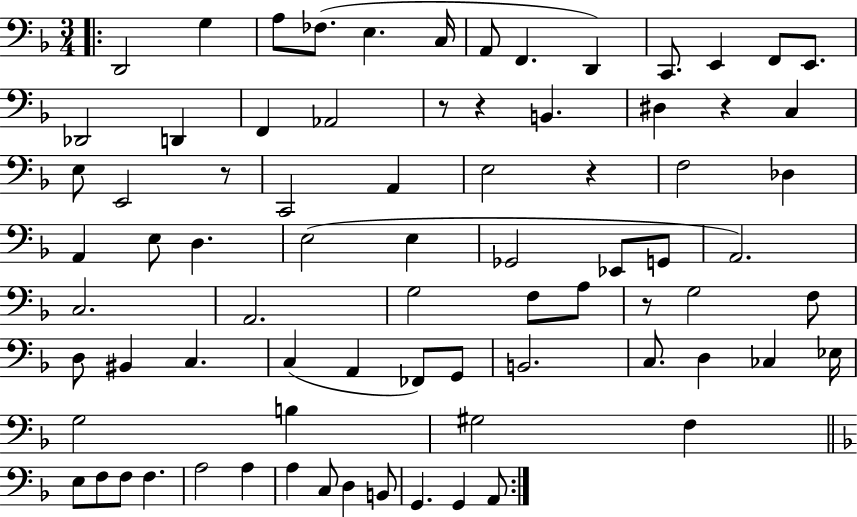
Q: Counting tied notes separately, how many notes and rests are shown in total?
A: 78